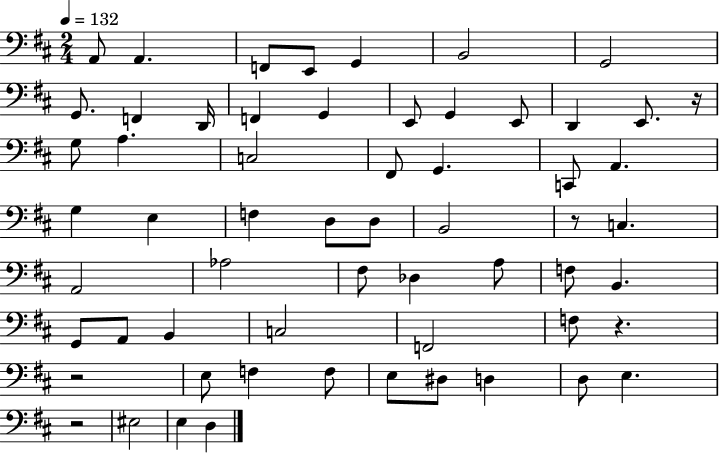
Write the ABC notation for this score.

X:1
T:
M:2/4
L:1/8
Q:1/4=132
K:D clef=bass
A,, A,,3 | =F,, E,, G,,2 | B,,4 | G,,4 |
G,,3/2 =F,,2 D,,/2 | =F,,2 G,,2 | E,, G,,2 E,, | D,,2 E,,3/2 z/2 |
G, A,3 | =C,4 | F,, G,,3 | =C,, A,,3 |
G,2 E,2 | =F,2 D, D, | B,,4 | z =C,3 |
A,,4 | _A,4 | F, _D,2 A, | =F, B,,3 |
G,, A,, B,,2 | =C,4 | =F,,4 | =F, z3 |
z4 | E, =F,2 =F, | E, ^D, =D,2 | D, E,3 |
z4 | ^E,4 | E,2 D,2 |]